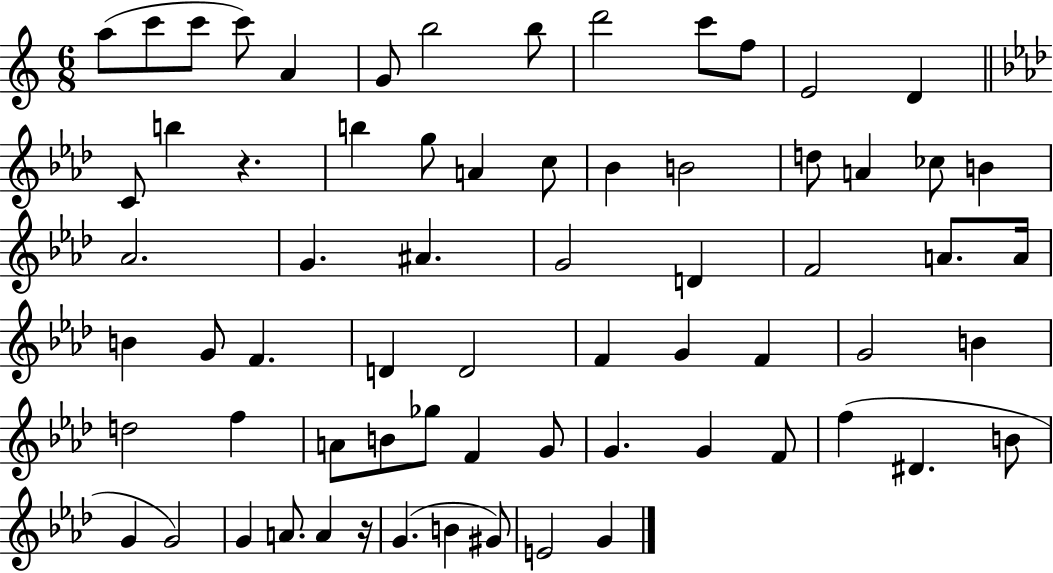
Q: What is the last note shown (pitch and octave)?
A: G4